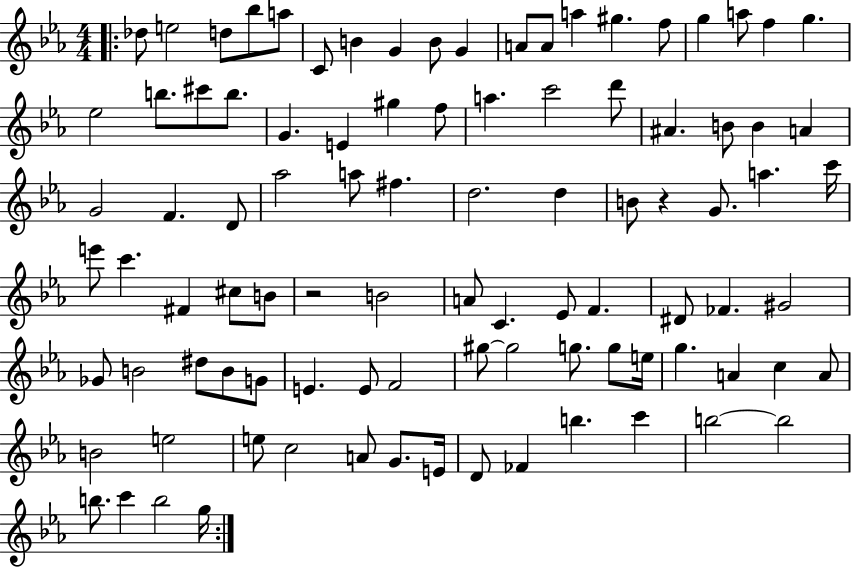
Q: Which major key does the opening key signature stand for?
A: Eb major